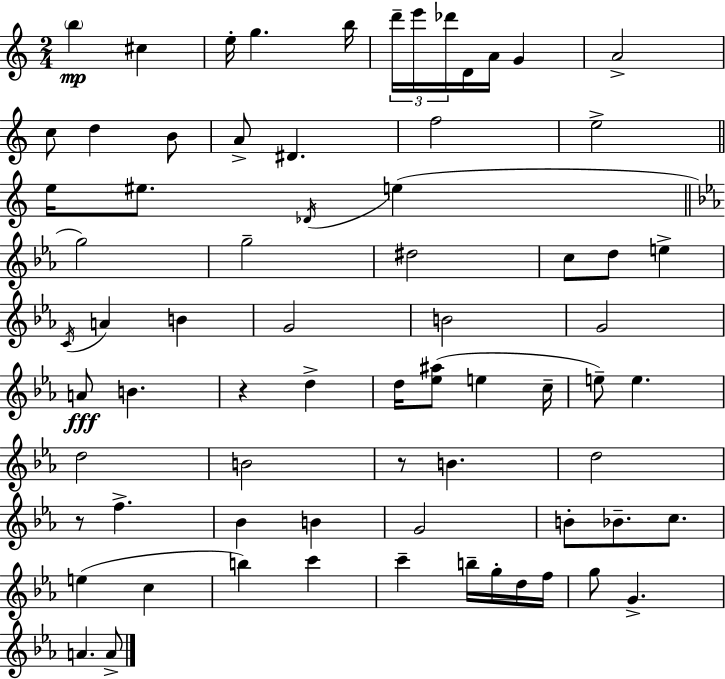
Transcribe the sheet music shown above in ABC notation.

X:1
T:
M:2/4
L:1/8
K:C
!mp!b2 ^c2 | .e/2 g3 b/2 | (3!tenuto!d'/2 e'/2 _d'/2 =D/2 A/2 G2 | !accent!A4 |
c d2 B | !accent!A ^D3 | f4 | !accent!e4 ||
K:C
e/2 ^e3/2 {/_D/2} (=e2 ||
K:Eb
g4) | !tenuto!g4 | ^d4 | c d !accent!=e2 |
{/C/2} =A2 =B2 | G4 | =B4 | G4 |
!fff!=A =B3 | z2 !accent!d2 | d/2 ([e^a] =e2 !tenuto!c/2 | !tenuto!=e) =e3 |
d4 | =B4 | z =B3 | d4 |
z !accent!f3 | B2 =B2 | G4 | .=B !tenuto!_B3/2 c3/2 |
(=e2 c2 | =b2) c'2 | !tenuto!c'2 !tenuto!=b/2 .g/2 d/2 f/2 | g !accent!G3 |
=A3 !accent!=A |]